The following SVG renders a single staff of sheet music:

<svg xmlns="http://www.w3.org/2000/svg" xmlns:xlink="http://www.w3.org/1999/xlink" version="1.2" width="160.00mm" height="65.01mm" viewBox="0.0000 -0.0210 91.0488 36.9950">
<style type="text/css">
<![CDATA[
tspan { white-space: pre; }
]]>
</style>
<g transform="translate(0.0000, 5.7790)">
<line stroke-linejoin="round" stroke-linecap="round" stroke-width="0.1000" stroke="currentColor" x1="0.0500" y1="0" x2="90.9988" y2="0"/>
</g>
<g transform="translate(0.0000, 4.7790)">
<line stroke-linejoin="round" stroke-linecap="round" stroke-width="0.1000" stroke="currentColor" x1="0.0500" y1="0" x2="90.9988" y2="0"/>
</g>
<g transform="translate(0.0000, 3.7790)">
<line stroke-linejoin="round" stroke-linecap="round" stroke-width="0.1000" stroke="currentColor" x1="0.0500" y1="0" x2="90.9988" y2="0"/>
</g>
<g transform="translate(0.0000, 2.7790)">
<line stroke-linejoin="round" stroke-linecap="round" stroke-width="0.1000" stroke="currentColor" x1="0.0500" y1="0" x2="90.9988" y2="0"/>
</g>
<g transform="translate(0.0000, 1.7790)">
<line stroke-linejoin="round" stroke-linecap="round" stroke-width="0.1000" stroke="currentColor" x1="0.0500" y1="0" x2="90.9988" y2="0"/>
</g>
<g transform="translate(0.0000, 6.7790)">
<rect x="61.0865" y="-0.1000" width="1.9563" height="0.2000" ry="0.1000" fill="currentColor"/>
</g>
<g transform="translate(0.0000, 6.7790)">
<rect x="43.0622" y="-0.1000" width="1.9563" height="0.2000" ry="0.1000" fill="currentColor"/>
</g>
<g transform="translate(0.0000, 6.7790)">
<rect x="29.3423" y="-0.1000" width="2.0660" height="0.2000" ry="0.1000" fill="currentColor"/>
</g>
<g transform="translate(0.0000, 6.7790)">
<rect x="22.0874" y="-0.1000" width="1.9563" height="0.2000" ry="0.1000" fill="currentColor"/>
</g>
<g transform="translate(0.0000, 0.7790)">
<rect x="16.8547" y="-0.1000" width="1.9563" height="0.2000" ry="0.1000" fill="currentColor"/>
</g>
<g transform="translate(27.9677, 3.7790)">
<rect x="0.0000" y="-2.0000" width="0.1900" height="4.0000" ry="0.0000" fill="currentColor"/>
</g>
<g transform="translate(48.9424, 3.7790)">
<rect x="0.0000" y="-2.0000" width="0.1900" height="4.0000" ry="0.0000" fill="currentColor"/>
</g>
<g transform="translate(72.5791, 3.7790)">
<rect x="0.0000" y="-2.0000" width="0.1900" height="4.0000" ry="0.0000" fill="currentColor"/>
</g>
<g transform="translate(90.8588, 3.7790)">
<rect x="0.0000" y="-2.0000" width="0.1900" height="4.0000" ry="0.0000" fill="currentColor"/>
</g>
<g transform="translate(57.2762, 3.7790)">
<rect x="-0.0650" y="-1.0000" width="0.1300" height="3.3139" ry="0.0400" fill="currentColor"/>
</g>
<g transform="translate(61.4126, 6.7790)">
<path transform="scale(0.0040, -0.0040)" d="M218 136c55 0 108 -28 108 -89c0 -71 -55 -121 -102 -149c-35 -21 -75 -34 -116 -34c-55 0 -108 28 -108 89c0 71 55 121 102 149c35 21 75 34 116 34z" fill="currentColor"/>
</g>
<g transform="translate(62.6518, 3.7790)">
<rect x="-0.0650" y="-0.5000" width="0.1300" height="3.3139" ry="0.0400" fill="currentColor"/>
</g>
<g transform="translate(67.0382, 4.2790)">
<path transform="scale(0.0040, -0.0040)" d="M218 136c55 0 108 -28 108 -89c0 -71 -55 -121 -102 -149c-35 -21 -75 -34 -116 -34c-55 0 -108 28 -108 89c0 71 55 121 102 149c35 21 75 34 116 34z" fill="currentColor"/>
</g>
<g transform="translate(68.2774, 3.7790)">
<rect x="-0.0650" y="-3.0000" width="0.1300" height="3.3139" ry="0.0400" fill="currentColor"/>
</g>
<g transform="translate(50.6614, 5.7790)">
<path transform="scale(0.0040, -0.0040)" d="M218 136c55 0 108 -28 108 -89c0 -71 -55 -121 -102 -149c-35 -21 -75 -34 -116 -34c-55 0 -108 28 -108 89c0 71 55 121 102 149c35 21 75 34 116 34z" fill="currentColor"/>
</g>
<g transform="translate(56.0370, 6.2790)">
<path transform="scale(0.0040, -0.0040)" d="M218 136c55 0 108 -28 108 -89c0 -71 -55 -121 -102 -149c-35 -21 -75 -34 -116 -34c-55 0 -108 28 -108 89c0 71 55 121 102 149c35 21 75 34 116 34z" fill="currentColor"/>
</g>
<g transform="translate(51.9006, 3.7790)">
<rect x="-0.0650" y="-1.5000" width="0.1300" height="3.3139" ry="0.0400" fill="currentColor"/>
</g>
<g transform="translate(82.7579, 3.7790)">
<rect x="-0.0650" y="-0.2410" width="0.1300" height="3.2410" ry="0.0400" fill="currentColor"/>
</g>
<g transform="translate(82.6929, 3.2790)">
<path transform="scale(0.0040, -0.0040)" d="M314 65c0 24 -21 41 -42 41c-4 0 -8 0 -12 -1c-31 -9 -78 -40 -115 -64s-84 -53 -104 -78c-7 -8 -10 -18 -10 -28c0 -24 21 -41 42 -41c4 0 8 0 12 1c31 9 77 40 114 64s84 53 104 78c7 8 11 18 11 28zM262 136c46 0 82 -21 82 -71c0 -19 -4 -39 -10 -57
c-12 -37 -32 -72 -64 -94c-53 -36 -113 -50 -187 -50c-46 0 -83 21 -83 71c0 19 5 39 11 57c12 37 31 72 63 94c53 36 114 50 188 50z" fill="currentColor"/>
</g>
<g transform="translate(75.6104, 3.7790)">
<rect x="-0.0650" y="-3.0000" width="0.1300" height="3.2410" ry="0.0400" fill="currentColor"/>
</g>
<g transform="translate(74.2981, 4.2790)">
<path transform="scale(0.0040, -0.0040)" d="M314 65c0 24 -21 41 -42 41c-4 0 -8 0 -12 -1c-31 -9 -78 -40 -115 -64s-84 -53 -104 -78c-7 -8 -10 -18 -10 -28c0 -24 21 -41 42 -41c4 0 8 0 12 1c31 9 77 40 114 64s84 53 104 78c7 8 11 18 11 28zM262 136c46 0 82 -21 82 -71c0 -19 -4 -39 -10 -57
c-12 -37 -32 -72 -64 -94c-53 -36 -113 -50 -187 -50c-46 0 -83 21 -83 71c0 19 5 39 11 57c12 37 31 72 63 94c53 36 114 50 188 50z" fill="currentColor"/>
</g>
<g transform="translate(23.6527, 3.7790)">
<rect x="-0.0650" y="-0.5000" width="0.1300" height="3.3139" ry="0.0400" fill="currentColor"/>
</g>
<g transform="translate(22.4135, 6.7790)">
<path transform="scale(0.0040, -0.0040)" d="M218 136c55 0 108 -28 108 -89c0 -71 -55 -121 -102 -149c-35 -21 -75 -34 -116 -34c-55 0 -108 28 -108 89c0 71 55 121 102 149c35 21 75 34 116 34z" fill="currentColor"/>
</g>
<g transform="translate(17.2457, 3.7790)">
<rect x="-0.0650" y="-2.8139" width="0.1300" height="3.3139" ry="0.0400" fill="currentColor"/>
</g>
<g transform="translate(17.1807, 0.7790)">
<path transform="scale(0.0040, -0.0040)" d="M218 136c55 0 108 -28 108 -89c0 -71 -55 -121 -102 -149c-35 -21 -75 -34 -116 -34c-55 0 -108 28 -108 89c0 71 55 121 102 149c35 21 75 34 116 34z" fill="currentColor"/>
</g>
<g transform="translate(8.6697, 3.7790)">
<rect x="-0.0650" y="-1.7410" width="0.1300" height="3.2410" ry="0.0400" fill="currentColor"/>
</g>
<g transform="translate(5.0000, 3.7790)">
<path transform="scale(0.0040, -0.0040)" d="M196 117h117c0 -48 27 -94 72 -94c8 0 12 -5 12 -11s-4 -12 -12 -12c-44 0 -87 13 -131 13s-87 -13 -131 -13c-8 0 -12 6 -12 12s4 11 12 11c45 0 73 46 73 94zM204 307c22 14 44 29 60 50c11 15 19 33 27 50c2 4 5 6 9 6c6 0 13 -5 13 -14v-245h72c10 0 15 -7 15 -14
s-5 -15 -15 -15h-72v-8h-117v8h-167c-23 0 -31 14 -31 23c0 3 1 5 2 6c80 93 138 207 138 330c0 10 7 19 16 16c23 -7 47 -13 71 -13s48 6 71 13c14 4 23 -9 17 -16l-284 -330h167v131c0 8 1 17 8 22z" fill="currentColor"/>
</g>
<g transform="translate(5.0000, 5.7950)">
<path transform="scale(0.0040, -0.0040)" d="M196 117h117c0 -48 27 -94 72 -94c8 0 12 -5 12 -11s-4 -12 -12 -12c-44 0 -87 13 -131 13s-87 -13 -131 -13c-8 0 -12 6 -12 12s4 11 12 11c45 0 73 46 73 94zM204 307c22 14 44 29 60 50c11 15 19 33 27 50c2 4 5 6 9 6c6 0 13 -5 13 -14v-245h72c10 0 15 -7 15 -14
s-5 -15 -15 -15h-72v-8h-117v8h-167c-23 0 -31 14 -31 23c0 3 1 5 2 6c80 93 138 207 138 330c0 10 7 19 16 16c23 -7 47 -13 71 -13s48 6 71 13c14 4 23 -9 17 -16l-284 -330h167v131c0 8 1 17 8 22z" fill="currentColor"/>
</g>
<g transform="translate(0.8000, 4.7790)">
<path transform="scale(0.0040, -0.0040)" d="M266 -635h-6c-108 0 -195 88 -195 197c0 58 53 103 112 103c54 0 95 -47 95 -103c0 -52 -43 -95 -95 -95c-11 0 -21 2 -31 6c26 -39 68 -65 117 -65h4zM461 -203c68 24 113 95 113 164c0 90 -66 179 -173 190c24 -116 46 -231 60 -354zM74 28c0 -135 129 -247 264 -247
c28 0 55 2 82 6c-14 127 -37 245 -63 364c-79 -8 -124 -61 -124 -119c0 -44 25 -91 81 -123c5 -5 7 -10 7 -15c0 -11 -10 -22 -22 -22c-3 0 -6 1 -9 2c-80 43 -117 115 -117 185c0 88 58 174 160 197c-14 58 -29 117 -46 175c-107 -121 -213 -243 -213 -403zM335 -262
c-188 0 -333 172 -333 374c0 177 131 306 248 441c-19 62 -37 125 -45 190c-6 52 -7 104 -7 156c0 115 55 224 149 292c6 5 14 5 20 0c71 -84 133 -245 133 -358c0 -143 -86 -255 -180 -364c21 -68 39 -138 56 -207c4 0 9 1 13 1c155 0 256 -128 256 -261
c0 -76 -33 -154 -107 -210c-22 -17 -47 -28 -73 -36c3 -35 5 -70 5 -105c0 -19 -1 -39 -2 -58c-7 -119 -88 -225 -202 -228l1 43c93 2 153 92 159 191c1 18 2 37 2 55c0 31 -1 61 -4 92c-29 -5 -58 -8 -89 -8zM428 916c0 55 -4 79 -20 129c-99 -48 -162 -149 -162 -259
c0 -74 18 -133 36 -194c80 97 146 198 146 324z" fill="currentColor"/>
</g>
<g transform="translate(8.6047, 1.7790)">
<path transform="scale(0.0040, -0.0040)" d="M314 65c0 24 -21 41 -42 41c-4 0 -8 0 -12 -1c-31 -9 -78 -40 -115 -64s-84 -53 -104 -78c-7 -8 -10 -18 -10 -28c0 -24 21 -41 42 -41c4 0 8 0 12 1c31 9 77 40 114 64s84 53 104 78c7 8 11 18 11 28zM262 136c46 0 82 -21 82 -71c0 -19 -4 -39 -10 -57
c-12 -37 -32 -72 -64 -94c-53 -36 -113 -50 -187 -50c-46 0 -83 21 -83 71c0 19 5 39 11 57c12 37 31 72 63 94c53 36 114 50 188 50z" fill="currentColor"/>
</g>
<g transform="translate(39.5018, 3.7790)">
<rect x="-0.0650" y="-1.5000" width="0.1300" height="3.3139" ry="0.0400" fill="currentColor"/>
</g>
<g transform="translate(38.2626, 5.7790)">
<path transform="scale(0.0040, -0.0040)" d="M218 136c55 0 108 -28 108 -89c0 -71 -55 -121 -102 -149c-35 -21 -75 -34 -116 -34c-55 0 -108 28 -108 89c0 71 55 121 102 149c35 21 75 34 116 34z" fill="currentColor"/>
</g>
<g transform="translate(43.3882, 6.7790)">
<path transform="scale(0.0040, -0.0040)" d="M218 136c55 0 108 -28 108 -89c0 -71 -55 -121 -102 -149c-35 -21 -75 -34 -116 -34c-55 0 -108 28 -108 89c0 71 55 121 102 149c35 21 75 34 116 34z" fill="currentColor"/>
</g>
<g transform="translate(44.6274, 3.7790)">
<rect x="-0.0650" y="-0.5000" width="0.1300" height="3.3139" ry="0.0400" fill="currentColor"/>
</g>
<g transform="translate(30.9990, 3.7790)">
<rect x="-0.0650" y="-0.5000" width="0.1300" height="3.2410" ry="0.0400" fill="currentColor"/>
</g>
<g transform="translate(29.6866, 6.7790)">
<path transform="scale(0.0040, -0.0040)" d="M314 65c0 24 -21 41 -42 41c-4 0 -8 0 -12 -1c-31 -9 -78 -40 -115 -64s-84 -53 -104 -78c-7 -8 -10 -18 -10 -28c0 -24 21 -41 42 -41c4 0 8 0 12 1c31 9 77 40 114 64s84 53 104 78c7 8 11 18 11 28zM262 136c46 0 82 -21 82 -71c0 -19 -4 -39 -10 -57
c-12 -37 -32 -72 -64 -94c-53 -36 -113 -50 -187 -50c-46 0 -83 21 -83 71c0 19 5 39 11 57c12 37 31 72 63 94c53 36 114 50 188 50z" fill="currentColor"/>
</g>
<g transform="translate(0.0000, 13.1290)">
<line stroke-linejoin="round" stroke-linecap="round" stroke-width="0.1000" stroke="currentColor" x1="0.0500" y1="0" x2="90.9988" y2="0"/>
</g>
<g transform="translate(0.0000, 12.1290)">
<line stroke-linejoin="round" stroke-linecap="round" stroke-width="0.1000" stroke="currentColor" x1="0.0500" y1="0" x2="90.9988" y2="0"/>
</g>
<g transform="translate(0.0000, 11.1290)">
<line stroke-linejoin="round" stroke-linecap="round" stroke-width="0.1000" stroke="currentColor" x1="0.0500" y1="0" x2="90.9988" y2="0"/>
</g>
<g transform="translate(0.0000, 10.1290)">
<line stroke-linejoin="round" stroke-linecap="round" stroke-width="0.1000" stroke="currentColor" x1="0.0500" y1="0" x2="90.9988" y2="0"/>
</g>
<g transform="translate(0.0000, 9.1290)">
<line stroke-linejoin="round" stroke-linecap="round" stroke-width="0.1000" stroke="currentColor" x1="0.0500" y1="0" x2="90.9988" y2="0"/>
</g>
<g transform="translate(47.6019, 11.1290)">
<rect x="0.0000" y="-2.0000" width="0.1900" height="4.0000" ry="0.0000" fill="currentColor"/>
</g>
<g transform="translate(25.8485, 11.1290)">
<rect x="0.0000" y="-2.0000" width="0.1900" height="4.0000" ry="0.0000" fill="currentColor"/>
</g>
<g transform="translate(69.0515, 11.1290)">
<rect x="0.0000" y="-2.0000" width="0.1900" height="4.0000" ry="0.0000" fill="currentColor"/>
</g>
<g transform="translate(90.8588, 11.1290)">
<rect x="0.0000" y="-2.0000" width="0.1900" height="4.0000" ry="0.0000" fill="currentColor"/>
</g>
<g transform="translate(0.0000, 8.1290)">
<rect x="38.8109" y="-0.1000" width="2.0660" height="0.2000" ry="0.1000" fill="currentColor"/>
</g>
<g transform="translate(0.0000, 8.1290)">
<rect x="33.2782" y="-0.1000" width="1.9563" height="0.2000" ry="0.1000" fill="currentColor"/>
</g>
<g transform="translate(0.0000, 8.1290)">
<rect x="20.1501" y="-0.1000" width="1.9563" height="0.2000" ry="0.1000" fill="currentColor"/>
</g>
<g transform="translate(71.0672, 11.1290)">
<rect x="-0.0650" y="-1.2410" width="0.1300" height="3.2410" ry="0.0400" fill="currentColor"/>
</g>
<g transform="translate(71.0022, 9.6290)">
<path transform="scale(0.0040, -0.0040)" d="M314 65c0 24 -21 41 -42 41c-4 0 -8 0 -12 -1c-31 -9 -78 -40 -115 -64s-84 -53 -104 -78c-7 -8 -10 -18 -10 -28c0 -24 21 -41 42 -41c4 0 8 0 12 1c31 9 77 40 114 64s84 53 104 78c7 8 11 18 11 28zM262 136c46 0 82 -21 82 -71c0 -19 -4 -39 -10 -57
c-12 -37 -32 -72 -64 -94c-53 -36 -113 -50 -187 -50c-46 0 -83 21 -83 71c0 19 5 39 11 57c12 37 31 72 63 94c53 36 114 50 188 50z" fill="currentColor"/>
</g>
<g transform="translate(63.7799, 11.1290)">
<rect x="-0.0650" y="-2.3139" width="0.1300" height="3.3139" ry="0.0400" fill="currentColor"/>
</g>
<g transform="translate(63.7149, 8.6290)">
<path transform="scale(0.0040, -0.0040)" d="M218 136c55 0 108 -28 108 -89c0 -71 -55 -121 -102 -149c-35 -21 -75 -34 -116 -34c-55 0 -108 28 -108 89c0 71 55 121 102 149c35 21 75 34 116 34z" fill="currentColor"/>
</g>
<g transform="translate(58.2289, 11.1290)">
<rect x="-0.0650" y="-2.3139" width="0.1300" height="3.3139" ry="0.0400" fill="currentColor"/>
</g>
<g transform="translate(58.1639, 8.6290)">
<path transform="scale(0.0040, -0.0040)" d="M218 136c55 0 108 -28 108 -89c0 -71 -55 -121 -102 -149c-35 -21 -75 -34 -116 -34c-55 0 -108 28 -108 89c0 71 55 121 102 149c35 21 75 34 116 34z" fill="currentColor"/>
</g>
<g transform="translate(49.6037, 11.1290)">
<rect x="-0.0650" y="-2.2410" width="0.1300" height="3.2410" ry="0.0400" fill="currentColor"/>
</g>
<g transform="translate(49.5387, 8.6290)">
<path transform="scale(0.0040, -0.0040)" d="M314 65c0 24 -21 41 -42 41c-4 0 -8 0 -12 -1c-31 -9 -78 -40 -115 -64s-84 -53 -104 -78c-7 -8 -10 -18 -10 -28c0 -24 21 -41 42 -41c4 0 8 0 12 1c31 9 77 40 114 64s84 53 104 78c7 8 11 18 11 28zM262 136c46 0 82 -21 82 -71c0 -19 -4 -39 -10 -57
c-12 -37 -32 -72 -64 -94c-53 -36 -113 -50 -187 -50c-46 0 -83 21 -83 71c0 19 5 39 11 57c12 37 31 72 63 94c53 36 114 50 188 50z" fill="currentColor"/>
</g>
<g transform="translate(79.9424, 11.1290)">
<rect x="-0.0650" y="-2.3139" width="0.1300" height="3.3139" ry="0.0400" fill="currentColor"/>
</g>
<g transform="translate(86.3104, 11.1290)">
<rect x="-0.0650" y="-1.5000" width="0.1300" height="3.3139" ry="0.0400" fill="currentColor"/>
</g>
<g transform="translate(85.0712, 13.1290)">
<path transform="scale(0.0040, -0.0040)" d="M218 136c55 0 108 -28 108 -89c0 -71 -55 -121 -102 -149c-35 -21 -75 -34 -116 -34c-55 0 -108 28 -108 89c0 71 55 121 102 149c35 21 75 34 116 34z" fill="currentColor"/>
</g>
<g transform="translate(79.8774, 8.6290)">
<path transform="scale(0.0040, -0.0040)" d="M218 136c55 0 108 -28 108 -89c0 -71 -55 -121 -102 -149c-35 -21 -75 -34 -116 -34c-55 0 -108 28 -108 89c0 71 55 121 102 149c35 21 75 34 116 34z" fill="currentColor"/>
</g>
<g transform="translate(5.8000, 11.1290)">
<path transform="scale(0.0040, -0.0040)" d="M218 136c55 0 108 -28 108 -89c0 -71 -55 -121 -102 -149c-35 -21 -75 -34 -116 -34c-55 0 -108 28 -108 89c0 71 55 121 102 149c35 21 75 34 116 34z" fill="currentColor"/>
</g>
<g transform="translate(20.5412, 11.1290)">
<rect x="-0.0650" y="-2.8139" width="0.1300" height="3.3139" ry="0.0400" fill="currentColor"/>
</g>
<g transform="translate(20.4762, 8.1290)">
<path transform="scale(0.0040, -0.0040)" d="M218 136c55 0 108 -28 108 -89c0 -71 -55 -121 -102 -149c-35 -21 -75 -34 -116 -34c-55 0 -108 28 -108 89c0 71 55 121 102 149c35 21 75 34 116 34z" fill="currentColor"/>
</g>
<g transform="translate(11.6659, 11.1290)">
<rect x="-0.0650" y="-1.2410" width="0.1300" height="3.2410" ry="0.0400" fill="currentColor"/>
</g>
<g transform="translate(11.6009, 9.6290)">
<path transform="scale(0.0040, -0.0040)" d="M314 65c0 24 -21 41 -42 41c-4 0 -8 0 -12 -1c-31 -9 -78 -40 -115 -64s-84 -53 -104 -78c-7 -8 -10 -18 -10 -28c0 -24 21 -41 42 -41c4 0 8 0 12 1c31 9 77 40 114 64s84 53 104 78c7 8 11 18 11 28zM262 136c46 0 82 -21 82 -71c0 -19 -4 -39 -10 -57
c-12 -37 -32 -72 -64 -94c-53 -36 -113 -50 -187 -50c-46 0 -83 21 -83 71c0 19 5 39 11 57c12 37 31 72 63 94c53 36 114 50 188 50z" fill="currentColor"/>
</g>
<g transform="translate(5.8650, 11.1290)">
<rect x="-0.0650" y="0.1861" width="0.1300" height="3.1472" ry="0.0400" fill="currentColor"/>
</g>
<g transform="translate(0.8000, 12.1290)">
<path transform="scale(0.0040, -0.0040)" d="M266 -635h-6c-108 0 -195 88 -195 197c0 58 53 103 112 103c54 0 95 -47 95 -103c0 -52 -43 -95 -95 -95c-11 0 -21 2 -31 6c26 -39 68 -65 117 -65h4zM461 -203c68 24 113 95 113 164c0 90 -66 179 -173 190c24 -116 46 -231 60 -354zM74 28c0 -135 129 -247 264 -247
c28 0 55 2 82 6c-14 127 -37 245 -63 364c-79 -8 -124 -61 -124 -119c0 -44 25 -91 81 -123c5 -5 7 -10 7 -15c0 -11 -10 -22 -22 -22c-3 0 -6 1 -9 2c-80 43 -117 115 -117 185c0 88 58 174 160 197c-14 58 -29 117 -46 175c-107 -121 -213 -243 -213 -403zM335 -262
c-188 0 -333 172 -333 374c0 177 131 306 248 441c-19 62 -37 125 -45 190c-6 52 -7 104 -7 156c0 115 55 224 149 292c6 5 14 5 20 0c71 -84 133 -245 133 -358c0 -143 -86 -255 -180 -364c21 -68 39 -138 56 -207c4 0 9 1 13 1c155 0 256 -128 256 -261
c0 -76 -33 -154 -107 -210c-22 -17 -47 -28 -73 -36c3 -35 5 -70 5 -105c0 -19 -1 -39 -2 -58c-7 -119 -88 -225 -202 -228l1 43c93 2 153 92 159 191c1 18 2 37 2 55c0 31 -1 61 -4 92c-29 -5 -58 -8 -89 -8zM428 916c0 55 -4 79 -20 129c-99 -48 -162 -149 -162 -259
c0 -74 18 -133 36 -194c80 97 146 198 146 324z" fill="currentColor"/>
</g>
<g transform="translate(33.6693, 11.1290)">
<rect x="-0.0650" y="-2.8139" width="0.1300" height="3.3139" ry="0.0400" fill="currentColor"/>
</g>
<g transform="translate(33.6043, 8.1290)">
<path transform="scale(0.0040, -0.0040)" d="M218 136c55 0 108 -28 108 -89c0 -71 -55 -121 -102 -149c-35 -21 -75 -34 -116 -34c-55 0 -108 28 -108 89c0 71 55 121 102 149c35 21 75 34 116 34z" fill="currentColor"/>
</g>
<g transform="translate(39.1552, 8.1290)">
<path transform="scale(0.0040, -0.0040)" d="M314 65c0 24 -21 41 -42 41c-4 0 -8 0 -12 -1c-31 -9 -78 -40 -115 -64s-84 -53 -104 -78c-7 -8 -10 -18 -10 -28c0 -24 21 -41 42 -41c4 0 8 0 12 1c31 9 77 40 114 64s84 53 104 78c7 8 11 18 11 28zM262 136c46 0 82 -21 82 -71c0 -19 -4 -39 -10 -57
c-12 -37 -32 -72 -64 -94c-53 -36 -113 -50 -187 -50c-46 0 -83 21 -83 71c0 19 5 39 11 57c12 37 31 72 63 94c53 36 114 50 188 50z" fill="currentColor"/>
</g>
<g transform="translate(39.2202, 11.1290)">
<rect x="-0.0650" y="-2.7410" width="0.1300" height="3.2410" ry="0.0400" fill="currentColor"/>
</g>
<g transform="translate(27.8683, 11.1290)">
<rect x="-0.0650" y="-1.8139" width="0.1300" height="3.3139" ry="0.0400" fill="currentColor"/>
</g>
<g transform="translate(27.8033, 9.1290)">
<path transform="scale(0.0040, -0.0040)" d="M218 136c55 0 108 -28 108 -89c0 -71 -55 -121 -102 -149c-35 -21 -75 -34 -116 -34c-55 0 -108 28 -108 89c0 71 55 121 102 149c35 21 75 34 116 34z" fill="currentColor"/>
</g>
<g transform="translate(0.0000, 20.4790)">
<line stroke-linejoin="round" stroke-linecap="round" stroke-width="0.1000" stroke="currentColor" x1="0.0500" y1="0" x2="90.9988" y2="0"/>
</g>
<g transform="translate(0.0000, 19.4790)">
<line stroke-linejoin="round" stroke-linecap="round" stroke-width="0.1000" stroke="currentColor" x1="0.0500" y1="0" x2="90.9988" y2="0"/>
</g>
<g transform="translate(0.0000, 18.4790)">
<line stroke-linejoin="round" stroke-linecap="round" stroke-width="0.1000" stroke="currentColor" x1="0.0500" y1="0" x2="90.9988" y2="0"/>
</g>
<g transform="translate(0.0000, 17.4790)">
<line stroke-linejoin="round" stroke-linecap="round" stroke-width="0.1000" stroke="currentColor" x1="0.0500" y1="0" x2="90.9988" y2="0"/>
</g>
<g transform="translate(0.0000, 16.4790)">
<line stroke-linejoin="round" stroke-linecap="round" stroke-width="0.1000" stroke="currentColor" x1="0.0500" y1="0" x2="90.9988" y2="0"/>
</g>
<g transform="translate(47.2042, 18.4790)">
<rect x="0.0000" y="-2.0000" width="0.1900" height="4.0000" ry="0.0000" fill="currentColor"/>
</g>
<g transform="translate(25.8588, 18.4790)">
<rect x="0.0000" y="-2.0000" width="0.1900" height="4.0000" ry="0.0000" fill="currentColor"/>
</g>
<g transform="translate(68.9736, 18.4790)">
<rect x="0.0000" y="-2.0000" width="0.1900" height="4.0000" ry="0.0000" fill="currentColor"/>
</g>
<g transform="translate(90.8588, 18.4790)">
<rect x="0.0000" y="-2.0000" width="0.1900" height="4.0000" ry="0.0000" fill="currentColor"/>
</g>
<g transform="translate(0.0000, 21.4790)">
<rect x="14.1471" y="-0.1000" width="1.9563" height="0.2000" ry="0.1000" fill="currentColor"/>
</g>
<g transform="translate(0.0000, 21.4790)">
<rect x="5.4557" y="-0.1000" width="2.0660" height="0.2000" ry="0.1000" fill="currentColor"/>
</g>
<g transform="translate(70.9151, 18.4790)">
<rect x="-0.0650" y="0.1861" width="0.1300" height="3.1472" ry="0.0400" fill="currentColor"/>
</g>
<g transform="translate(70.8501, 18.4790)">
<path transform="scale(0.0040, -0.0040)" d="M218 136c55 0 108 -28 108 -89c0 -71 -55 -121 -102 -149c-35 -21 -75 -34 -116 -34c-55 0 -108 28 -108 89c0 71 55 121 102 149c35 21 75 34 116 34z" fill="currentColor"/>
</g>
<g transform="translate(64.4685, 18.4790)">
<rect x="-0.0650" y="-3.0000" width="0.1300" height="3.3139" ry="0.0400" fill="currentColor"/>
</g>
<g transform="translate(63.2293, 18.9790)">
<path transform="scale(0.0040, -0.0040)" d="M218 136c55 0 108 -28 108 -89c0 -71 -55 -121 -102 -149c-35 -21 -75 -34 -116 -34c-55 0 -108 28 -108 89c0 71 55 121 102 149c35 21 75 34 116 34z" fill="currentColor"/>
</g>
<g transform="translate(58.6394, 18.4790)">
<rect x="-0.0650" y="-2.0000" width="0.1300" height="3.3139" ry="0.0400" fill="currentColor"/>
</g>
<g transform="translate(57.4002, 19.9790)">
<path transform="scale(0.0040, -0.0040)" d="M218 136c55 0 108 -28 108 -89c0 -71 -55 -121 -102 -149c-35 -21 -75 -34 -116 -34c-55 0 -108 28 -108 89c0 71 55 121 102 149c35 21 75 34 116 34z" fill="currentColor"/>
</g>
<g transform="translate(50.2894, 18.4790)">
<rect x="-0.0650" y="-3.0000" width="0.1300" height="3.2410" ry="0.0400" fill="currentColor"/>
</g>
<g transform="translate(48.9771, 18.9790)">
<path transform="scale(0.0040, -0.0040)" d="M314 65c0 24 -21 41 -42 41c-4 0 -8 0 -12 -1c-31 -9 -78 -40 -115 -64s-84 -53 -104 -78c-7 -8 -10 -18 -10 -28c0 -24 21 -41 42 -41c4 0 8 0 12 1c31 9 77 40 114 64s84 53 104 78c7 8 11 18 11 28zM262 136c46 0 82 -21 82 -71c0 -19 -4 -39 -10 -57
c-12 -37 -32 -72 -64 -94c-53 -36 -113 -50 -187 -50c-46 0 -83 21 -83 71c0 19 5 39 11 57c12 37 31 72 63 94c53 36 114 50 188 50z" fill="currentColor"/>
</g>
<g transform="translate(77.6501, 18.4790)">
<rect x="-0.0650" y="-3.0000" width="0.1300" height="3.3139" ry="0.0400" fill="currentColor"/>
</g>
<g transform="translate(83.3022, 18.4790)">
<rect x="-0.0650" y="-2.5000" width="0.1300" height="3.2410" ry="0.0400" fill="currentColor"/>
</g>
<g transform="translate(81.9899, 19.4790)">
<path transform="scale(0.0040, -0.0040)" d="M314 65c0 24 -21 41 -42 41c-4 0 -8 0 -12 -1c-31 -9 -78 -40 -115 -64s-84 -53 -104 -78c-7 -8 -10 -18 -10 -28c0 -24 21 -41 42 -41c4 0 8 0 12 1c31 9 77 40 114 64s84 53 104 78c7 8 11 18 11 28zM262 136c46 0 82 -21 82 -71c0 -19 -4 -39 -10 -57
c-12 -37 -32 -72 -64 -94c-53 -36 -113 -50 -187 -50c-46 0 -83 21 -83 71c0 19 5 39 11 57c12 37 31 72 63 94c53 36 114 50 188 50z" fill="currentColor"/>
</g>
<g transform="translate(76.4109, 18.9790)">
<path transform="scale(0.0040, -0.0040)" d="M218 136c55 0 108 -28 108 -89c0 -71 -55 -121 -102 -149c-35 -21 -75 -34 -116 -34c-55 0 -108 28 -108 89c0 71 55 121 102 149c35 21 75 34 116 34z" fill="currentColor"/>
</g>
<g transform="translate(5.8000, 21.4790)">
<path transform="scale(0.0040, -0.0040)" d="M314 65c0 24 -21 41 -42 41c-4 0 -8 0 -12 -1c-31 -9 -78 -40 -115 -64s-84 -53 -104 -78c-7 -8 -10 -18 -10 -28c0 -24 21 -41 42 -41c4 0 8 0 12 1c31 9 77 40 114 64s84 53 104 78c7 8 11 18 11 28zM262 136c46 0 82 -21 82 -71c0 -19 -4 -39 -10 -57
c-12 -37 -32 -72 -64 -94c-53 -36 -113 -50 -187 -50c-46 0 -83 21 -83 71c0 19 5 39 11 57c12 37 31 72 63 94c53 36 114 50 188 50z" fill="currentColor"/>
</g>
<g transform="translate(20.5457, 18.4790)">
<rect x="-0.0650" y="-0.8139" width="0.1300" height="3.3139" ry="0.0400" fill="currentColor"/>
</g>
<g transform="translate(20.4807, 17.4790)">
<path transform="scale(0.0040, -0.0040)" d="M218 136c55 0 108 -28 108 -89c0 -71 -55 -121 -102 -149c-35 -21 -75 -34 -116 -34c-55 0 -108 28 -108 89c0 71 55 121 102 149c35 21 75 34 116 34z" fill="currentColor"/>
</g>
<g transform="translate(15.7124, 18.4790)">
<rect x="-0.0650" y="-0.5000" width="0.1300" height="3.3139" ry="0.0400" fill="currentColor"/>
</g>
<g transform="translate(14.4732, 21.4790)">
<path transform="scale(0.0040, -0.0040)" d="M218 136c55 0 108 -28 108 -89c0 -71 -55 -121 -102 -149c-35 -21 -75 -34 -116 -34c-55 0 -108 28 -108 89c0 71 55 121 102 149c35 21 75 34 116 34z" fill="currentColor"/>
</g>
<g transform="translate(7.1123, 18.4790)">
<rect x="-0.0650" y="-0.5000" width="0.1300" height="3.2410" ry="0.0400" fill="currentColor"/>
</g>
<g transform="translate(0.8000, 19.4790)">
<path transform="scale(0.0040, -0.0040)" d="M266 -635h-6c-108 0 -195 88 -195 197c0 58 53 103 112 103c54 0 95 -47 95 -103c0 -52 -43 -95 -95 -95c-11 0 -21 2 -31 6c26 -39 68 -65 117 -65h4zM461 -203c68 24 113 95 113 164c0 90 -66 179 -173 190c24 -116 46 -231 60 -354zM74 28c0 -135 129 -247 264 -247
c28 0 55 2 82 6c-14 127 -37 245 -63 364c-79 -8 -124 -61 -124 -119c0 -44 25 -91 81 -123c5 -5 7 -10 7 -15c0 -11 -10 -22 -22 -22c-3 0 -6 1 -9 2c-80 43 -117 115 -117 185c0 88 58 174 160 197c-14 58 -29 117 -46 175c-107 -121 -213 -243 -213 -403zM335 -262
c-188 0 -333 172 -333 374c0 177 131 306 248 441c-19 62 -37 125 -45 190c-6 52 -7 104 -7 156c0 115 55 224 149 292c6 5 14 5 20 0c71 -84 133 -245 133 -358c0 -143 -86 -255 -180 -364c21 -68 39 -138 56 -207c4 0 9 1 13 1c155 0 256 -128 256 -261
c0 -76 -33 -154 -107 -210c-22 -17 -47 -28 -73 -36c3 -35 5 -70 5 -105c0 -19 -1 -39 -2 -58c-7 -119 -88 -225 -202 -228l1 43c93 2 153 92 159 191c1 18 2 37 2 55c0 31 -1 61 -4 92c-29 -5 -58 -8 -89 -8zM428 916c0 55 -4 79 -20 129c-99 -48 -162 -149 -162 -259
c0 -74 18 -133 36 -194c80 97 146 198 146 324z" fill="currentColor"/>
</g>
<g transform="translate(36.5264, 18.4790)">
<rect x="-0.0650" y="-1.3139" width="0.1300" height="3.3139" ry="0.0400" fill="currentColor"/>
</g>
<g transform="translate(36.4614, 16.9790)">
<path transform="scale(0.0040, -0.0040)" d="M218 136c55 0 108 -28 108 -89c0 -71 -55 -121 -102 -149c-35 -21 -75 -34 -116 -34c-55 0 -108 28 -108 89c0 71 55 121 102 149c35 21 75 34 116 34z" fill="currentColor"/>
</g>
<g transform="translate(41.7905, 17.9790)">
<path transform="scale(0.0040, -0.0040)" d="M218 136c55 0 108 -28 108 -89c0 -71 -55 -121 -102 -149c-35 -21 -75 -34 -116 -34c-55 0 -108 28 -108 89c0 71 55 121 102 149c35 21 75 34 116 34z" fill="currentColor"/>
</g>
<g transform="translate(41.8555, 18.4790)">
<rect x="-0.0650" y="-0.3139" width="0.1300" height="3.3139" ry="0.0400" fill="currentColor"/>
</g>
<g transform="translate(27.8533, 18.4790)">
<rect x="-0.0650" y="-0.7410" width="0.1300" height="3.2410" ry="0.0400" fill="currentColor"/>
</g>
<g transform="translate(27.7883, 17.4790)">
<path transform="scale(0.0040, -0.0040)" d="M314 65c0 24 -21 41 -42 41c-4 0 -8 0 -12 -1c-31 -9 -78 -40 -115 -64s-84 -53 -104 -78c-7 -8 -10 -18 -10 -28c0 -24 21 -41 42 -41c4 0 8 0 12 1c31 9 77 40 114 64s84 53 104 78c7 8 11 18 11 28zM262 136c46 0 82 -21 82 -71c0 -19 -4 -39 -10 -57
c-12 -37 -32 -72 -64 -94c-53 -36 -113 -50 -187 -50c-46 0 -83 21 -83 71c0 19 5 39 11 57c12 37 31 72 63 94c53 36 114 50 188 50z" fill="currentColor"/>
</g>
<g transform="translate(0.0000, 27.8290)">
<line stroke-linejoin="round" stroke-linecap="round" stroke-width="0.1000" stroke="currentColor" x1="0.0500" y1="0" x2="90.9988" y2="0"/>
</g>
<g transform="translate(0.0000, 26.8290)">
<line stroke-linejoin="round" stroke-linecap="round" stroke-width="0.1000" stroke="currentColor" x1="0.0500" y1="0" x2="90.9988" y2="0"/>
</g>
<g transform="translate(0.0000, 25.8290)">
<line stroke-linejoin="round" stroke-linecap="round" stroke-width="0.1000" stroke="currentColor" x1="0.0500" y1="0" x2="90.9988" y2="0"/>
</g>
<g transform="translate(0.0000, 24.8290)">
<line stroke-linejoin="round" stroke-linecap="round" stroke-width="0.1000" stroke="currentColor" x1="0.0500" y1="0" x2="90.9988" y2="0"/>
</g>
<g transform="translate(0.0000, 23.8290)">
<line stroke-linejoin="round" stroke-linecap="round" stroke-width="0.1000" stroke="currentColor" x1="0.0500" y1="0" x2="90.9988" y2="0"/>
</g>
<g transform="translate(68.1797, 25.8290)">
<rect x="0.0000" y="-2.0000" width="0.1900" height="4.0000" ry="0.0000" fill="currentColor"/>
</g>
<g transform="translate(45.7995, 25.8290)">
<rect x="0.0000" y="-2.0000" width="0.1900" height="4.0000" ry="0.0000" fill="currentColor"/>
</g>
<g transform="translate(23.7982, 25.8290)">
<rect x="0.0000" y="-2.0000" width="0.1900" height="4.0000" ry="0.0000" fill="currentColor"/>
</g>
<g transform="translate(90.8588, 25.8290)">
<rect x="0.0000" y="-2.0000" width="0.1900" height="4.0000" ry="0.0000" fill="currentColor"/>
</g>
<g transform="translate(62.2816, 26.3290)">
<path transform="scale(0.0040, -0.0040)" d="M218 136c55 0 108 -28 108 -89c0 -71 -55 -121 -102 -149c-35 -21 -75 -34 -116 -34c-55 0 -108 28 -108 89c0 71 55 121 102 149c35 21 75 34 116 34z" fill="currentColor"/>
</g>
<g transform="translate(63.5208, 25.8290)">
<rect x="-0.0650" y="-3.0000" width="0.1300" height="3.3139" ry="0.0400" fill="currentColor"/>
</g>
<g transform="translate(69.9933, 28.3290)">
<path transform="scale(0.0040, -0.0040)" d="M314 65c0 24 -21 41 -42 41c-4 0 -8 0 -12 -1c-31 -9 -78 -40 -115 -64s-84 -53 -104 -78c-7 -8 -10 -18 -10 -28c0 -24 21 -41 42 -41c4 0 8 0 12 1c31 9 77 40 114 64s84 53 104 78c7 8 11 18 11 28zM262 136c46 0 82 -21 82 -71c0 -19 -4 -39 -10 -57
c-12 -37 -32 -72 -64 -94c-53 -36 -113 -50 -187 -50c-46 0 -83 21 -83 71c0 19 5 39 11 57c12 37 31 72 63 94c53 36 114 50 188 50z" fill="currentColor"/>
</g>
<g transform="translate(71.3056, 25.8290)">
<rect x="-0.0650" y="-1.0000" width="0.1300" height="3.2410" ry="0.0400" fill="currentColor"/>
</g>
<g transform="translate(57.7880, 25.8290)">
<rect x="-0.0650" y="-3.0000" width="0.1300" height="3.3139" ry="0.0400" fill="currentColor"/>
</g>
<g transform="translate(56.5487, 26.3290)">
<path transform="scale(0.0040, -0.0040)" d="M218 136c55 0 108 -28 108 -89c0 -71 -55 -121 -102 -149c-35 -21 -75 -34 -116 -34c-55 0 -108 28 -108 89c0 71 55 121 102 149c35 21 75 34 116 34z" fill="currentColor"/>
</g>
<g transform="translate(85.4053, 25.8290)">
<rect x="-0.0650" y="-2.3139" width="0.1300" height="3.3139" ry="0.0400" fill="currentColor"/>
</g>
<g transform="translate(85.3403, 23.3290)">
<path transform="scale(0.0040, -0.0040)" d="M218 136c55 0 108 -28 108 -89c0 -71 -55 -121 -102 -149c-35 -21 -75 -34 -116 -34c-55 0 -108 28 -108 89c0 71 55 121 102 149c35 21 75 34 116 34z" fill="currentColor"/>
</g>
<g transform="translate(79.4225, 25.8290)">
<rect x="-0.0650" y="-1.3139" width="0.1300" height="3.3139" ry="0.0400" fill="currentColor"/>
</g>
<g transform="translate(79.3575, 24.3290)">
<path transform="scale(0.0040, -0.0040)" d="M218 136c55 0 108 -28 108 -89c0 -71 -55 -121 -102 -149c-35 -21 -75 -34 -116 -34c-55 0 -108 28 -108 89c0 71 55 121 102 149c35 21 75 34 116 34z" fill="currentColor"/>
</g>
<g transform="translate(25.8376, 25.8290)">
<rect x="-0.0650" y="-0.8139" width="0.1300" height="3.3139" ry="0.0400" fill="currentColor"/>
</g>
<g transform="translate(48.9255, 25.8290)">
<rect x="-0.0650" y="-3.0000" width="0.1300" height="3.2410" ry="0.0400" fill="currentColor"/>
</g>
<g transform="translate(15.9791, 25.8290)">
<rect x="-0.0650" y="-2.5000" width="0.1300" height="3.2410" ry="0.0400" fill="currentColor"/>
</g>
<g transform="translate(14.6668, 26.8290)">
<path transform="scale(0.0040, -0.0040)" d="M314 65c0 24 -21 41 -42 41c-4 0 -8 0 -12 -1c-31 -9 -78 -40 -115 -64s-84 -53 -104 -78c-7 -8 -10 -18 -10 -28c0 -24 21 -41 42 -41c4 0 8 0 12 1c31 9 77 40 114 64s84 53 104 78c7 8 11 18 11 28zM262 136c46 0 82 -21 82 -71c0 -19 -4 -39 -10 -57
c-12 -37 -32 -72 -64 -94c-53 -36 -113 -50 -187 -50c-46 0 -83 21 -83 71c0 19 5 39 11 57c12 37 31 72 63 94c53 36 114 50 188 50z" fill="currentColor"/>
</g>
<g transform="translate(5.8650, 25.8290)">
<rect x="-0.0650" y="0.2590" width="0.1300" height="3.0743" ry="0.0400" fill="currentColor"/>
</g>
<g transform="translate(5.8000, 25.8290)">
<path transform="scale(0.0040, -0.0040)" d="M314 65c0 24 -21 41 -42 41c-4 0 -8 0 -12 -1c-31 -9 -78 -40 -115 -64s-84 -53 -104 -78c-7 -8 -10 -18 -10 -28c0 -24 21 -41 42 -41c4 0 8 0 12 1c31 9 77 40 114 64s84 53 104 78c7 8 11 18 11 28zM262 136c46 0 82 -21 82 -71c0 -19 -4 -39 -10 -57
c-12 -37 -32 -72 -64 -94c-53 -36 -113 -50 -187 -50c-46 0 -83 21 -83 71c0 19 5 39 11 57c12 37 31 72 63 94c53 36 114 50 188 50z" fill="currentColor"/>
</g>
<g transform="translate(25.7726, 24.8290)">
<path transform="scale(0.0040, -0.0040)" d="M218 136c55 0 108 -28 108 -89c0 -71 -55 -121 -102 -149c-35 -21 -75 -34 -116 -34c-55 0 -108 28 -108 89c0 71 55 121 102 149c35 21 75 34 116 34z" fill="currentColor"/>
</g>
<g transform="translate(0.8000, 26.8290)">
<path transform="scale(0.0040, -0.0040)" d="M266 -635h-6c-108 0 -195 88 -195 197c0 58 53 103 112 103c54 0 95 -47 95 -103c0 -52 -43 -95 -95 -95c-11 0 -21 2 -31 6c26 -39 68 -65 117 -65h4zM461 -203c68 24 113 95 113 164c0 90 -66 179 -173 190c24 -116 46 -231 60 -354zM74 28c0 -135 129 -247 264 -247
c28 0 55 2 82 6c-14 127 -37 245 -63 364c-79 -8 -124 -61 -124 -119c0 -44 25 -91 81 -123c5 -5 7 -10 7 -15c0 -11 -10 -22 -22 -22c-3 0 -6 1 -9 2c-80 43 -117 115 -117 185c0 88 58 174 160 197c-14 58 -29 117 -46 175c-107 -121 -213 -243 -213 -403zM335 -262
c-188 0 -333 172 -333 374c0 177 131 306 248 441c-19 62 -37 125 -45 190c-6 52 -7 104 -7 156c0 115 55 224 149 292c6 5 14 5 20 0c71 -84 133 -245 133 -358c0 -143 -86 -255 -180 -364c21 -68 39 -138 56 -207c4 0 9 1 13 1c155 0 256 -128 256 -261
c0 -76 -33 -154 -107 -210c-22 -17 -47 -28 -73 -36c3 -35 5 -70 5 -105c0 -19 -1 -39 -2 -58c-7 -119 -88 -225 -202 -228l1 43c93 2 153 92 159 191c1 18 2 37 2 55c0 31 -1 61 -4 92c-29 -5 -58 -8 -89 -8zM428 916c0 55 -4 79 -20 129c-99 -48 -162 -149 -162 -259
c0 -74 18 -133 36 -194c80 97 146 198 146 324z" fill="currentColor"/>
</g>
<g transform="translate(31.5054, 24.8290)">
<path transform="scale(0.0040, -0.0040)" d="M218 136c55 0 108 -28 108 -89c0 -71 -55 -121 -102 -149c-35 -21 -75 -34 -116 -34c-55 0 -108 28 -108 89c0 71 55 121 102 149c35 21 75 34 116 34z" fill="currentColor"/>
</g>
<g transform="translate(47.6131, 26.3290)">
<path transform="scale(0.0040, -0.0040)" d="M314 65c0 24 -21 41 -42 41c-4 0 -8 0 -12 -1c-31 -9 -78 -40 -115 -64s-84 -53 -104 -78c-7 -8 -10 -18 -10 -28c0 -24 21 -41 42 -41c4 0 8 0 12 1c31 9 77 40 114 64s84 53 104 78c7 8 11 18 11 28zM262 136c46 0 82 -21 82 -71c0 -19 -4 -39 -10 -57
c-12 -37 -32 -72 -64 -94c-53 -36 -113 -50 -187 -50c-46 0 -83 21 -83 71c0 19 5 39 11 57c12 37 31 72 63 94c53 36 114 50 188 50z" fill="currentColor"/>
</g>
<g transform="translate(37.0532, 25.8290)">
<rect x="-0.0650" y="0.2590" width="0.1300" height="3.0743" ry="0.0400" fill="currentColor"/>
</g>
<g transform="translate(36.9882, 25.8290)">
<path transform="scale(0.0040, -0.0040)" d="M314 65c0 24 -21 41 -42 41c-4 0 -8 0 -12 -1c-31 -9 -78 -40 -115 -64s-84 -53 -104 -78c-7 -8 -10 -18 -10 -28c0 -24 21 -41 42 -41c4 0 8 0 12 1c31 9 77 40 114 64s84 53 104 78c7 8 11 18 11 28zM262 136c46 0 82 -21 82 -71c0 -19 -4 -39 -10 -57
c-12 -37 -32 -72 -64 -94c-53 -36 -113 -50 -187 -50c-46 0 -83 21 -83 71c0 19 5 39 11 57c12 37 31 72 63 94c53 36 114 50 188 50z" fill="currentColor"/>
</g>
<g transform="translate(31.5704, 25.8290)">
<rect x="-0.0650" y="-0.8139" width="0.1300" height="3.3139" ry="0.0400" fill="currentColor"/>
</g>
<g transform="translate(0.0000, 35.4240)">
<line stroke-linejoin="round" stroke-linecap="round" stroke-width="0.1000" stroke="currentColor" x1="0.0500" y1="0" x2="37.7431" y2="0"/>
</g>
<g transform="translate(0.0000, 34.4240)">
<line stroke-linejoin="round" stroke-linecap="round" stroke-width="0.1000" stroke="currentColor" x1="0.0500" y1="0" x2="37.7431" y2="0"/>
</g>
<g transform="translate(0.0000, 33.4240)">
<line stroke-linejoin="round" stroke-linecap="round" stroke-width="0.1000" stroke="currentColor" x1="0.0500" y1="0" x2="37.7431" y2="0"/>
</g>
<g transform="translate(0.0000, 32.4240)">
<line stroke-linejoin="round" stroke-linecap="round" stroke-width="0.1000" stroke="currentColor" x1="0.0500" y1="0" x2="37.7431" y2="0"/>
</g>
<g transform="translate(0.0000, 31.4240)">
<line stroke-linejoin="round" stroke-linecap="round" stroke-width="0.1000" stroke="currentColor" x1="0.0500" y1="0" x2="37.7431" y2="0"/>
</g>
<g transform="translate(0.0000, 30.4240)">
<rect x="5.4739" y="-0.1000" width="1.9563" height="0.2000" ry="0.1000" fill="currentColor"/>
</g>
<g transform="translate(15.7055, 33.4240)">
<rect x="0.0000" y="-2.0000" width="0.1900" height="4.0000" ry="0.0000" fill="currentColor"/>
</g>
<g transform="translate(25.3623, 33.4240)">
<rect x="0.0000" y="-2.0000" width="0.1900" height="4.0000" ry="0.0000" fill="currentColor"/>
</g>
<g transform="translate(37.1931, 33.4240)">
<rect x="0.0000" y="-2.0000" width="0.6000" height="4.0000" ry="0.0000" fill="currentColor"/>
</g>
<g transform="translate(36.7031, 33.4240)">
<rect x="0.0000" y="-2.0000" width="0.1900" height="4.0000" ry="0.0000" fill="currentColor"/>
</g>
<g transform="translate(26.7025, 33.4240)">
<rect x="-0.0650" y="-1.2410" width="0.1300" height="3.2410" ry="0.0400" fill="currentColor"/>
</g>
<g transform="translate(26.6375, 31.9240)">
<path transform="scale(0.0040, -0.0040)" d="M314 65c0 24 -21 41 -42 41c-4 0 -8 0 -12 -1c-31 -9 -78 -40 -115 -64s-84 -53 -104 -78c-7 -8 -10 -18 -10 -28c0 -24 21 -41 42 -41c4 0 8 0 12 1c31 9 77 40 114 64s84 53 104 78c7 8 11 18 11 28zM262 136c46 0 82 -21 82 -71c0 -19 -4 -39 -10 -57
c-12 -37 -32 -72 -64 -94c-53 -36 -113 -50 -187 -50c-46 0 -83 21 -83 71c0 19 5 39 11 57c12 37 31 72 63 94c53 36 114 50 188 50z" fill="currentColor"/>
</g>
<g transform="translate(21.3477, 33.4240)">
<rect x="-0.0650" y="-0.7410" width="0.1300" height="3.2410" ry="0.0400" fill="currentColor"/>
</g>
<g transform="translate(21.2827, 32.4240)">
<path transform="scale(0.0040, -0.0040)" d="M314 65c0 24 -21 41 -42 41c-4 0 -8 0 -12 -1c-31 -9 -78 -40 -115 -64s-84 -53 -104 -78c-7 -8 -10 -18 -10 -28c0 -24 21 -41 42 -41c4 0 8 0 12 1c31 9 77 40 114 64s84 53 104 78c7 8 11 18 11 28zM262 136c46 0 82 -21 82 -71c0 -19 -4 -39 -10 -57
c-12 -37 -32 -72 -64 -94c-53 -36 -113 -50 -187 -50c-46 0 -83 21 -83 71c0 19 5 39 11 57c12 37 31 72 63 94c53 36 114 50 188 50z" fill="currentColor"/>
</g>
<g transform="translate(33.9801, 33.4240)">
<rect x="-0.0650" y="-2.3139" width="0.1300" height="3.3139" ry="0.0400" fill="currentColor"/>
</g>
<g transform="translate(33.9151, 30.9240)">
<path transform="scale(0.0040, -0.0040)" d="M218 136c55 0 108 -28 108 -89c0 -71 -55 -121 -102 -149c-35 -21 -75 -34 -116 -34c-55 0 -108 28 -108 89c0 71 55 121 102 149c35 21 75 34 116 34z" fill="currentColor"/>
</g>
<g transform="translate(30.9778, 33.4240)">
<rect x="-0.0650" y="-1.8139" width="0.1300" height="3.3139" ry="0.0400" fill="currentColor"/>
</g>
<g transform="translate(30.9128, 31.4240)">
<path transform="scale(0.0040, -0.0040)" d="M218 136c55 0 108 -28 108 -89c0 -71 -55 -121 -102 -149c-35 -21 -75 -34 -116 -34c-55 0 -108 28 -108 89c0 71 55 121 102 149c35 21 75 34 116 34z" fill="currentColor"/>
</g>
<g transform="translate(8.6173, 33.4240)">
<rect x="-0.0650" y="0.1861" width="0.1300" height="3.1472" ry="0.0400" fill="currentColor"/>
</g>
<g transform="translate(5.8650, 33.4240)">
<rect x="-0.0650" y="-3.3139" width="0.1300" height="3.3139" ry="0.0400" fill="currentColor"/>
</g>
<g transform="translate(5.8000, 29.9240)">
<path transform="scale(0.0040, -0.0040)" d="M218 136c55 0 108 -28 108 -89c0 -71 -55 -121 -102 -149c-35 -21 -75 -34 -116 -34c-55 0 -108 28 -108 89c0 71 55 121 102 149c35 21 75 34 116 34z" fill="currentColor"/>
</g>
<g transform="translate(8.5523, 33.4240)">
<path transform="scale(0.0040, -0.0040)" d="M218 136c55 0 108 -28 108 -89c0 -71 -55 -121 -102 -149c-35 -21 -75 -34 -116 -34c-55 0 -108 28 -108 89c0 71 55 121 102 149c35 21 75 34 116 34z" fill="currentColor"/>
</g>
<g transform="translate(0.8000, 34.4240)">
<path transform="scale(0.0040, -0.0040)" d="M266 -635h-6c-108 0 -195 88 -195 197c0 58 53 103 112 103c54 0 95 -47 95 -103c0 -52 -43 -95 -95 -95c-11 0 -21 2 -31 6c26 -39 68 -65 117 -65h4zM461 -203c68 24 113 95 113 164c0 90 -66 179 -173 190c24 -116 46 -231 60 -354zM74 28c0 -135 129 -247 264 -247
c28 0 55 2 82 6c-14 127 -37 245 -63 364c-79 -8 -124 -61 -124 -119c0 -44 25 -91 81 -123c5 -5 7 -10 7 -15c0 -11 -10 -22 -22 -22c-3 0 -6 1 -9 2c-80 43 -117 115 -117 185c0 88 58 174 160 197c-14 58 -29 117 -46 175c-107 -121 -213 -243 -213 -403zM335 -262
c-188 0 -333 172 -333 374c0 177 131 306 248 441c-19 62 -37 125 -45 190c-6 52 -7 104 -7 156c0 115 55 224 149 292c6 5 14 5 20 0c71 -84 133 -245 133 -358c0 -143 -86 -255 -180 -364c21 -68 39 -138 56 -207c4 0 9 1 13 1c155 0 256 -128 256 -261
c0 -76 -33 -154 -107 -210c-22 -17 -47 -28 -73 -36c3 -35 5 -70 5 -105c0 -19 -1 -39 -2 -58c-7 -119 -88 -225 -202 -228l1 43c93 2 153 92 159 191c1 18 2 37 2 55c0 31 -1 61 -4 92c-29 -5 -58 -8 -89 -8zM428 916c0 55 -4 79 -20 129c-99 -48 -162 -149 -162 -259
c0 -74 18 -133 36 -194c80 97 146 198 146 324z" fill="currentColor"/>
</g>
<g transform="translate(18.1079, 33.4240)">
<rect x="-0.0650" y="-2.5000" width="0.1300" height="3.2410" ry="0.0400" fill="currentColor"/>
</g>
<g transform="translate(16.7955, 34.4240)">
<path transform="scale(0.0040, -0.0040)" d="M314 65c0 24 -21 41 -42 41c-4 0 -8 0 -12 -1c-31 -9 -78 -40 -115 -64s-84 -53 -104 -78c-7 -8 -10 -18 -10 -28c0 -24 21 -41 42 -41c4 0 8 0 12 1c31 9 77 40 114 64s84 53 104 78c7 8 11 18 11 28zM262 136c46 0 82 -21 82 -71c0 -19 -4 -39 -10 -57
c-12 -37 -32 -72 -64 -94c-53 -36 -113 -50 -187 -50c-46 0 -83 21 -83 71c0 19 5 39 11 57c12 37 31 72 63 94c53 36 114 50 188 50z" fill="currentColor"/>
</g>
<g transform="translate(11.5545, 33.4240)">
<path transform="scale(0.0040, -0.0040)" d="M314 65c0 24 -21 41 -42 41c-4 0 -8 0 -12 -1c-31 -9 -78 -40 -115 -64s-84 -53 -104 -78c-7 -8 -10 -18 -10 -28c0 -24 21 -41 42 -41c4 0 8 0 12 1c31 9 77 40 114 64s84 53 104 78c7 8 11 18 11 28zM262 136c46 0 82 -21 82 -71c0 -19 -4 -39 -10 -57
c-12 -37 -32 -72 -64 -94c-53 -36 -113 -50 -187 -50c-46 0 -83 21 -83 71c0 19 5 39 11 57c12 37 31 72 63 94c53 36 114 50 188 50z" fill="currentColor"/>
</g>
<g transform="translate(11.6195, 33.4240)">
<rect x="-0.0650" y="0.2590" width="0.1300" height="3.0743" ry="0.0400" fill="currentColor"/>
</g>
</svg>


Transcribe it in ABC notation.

X:1
T:
M:4/4
L:1/8
K:C
f4 a2 C2 | C4 E2 C2 | E2 D2 C2 A2 | A4 c4 |
B2 e4 a2 | f2 a2 a4 | g4 g2 g2 | e4 g2 E2 |
C4 C2 d2 | d4 e2 c2 | A4 F2 A2 | B2 A2 G4 |
B4 G4 | d2 d2 B4 | A4 A2 A2 | D4 e2 g2 |
b2 B2 B4 | G4 d4 | e4 f2 g2 |]